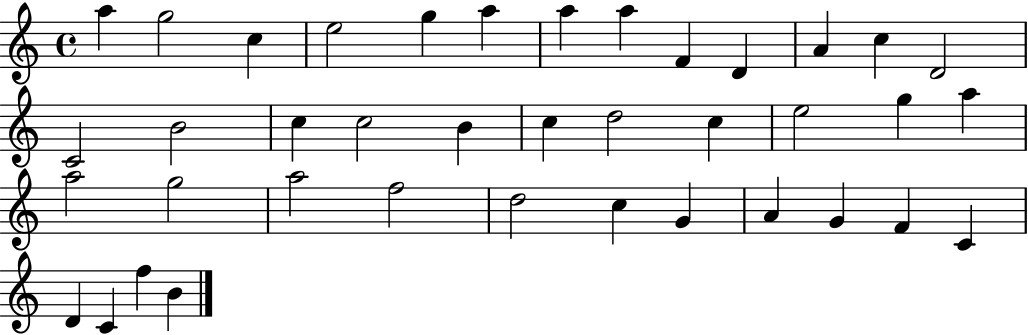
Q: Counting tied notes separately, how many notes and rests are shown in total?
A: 39